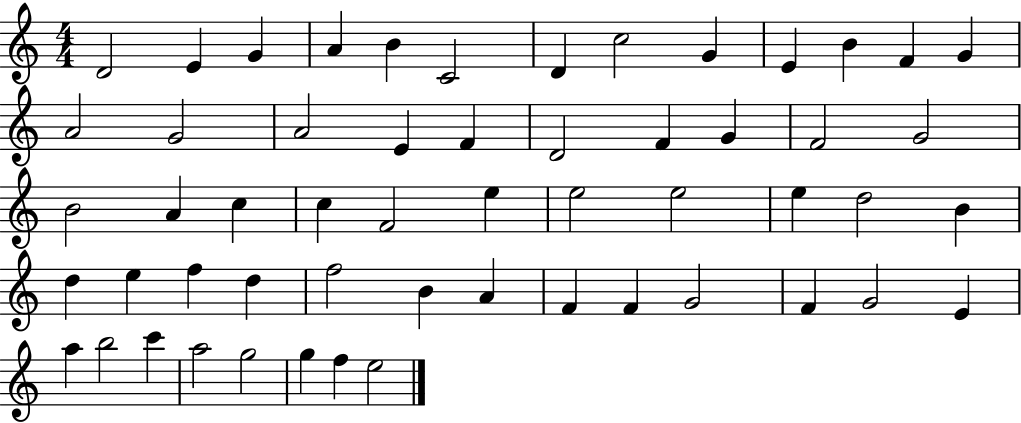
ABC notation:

X:1
T:
M:4/4
L:1/8
K:C
D4 E2 G2 | A2 B2 C4 | D2 c4 G2 | E2 B2 F2 G2 |
A4 G4 | A4 E2 F2 | D4 F2 G2 | F4 G4 |
B4 A2 c2 | c2 F4 e2 | e4 e4 | e2 d4 B2 |
d2 e2 f2 d2 | f4 B2 A2 | F2 F2 G4 | F2 G4 E2 |
a2 b4 c'2 | a4 g4 | g2 f2 e4 |]